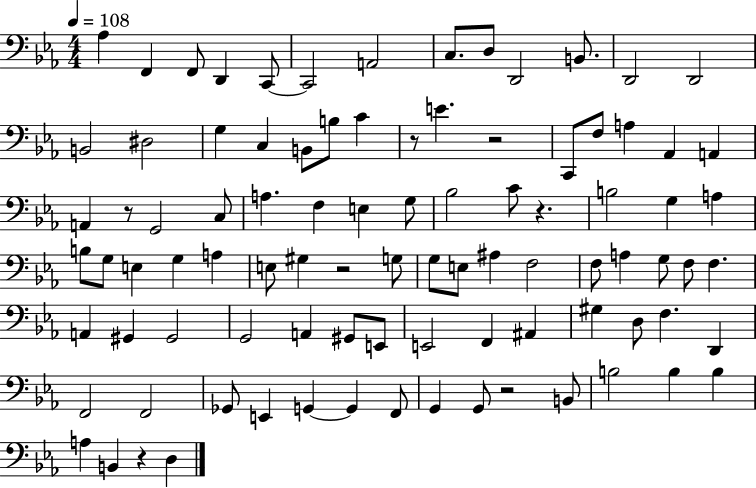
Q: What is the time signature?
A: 4/4